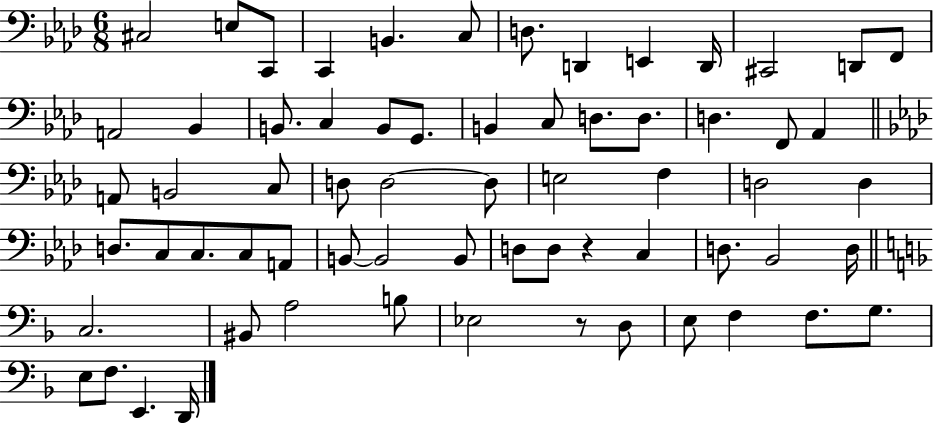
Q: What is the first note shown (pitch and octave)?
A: C#3